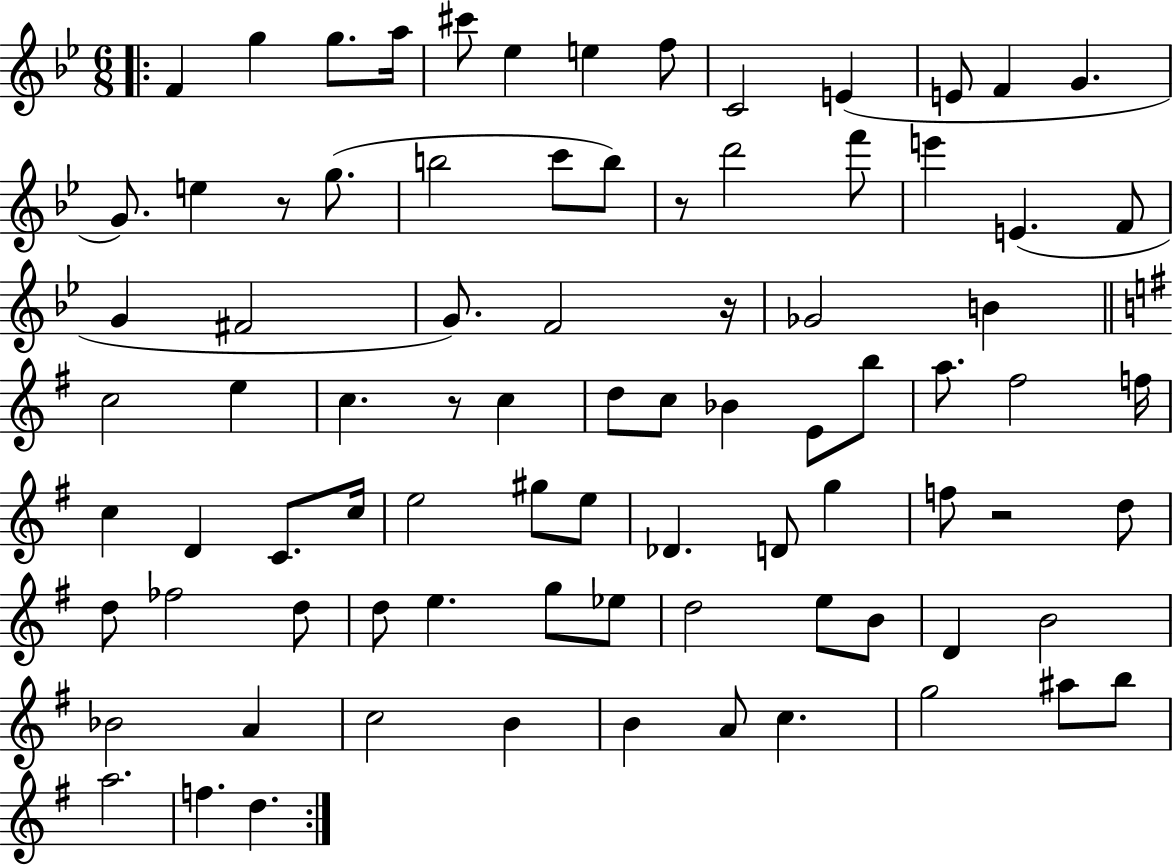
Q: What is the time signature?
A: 6/8